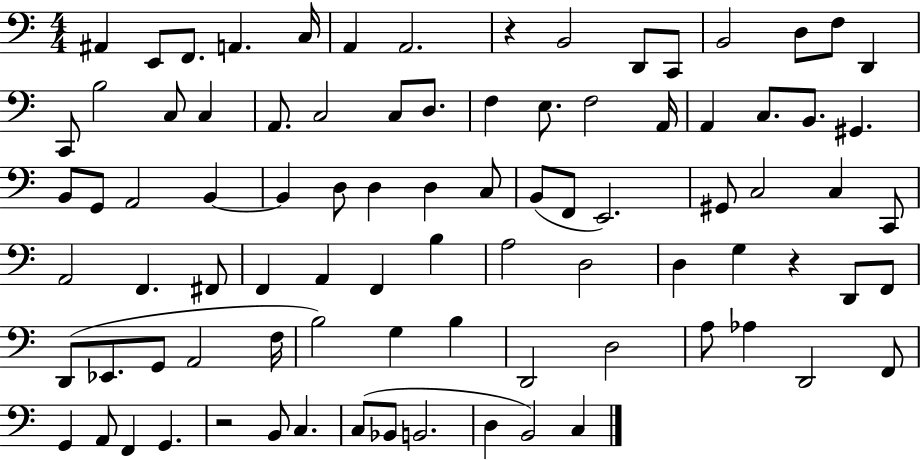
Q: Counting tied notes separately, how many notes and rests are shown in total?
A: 88